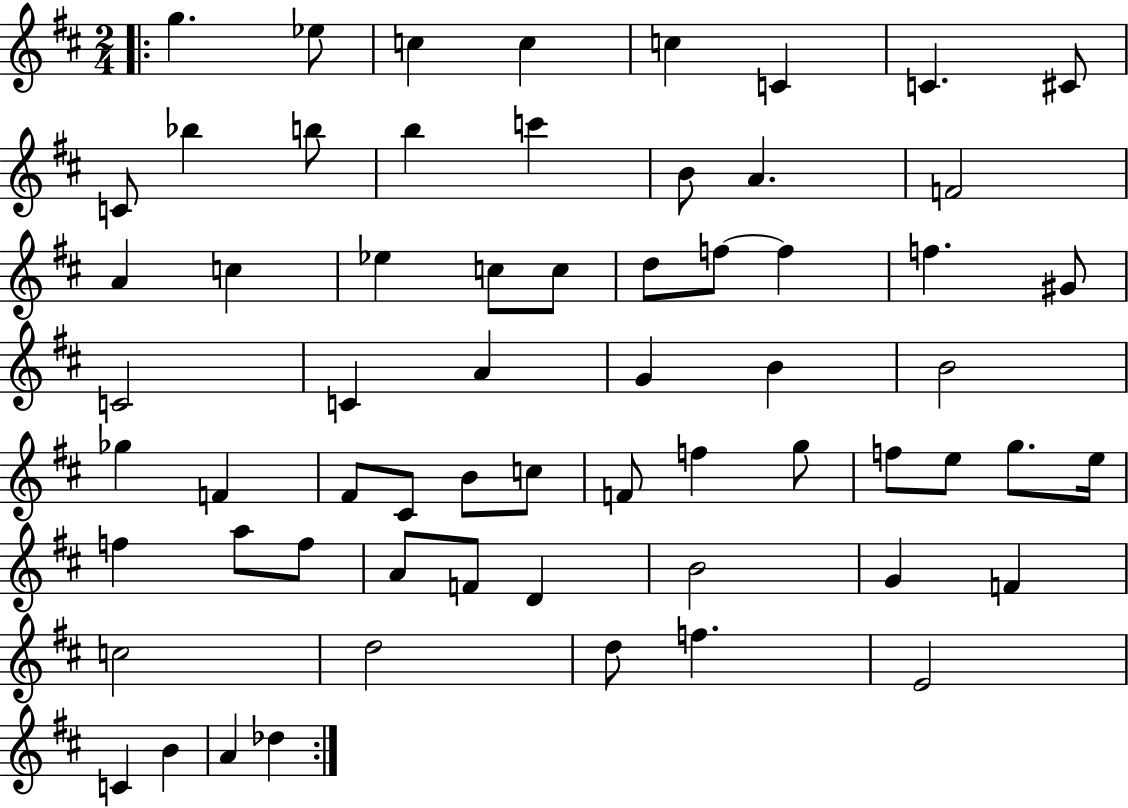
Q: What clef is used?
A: treble